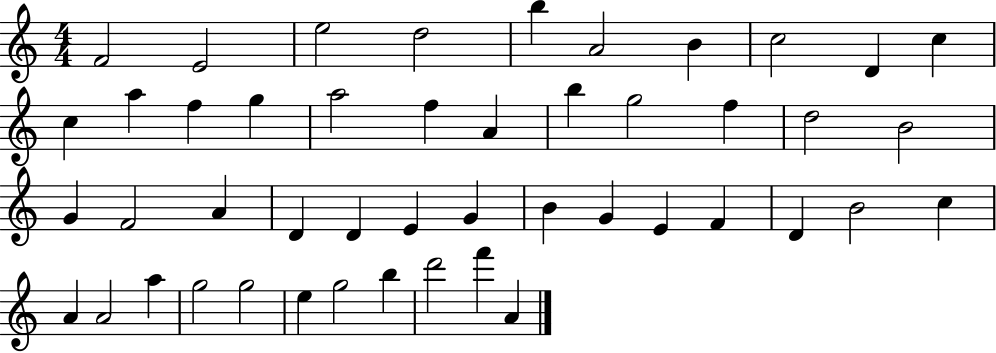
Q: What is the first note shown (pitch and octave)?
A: F4